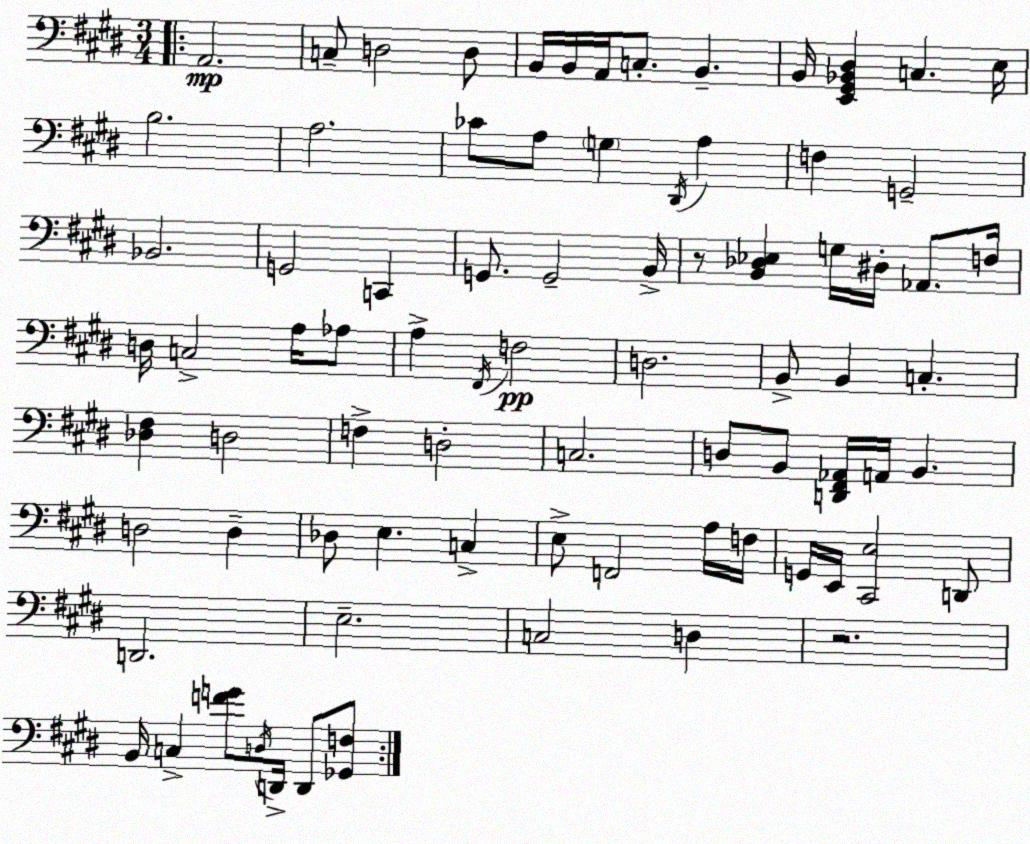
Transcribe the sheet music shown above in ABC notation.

X:1
T:
M:3/4
L:1/8
K:E clef=bass
|: !mp!A,,6 | !tenuto!=C, =D,4 =D, | B,,/2 B,,/2 A,,/2 .=C,3/2 !tenuto!B,,3 | B,,/2 [E,,G,,_B,,D,]2 =C,3 E,/2 |
B,6 | A,6 | _C A, =G,2 {/D,,/2} A,2 | =F,2 !tenuto!=G,,4 |
_B,,6 | =G,,4 =C,,2 | =G,,3/2 !tenuto!=G,,4 !accent!B,,/2 | z [B,,_D,_E,]2 =G,/2 .^D,/2 _A,,3/2 =F,/2 |
=D,/2 !accent!=C,4 A,/2 _A, | !accent!A,2 {/F,,/2} !pp!=F,4 | =D,6 | !accent!B,, B,,2 .=C,3 |
[_D,F,]2 =D,4 | !accent!=F,2 .=D,4 | =C,6 | =D, B,, [=D,,F,,_A,,]/2 =A,,/2 B,,3 |
=D,4 !tenuto!=D,2 | _D, E,3 !accent!=C,2 | !accent!E, =F,,4 A,/2 =F,/2 | =G,,/2 E,,/2 [C,,E,]4 =D,, |
=D,,6 | !tenuto!E,6 | =C,4 =D,2 | z6 |
B,,/2 !accent!=C,2 [=F=G] {/=D,/2} !accent!=D,,/2 =D,, [_G,,=F,] :|